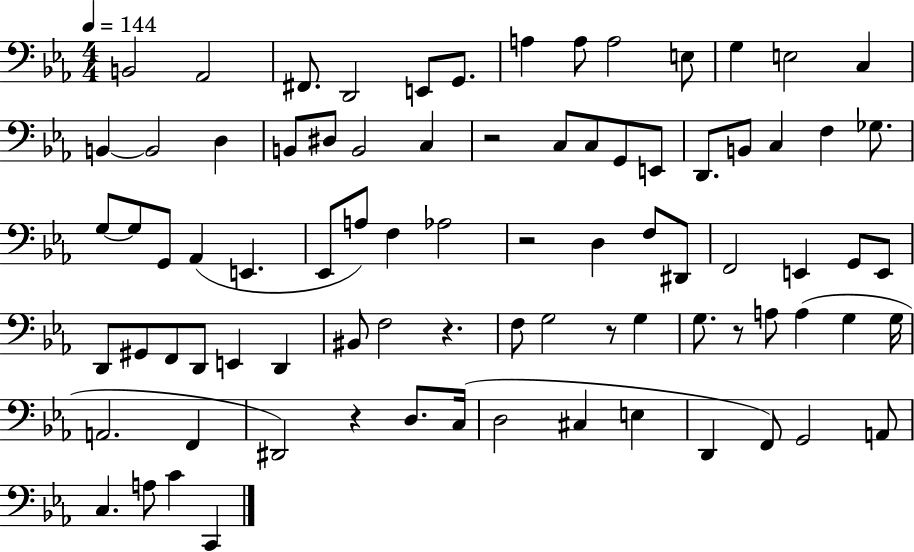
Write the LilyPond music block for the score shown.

{
  \clef bass
  \numericTimeSignature
  \time 4/4
  \key ees \major
  \tempo 4 = 144
  b,2 aes,2 | fis,8. d,2 e,8 g,8. | a4 a8 a2 e8 | g4 e2 c4 | \break b,4~ b,2 d4 | b,8 dis8 b,2 c4 | r2 c8 c8 g,8 e,8 | d,8. b,8 c4 f4 ges8. | \break g8~ g8 g,8 aes,4( e,4. | ees,8 a8) f4 aes2 | r2 d4 f8 dis,8 | f,2 e,4 g,8 e,8 | \break d,8 gis,8 f,8 d,8 e,4 d,4 | bis,8 f2 r4. | f8 g2 r8 g4 | g8. r8 a8 a4( g4 g16 | \break a,2. f,4 | dis,2) r4 d8. c16( | d2 cis4 e4 | d,4 f,8) g,2 a,8 | \break c4. a8 c'4 c,4 | \bar "|."
}